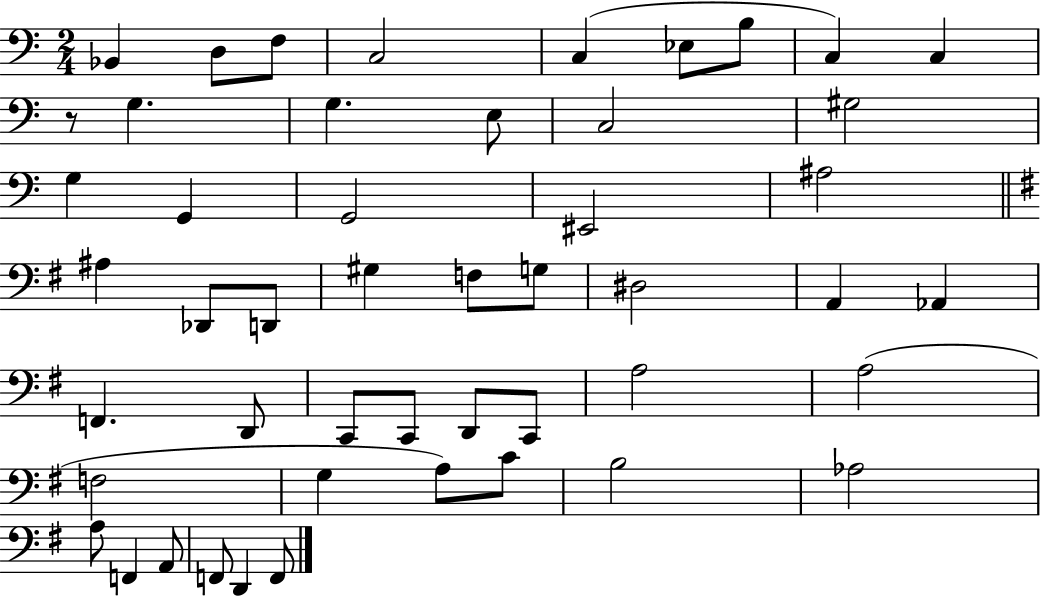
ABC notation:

X:1
T:
M:2/4
L:1/8
K:C clef=bass
_B,,2 D, F, | C,4 | (C,2 _E, B, | C,2) C,2 |
z G,3 | G,3 E, | C,4 | ^G,4 |
G,2 G,,2 | G,,4 | ^E,,4 | ^A,4 ||
K:Em clef=bass
^A,2 _D,, =D,, | ^G,2 =F, =G, | ^D,4 | A,,2 _A,,2 |
=F,,3 D,, | C,, C,, D,, C,, | A,4 | (A,4 |
=F,4 | G,2 A,) C | B,4 | _A,4 |
A, =F,,2 A,, | =F,, D,,2 =F,, |]